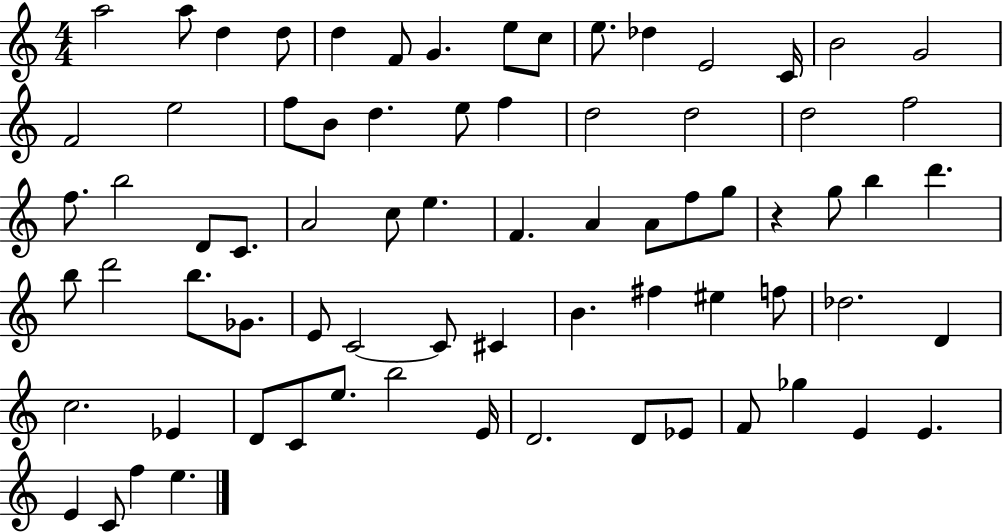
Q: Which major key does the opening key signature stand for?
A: C major